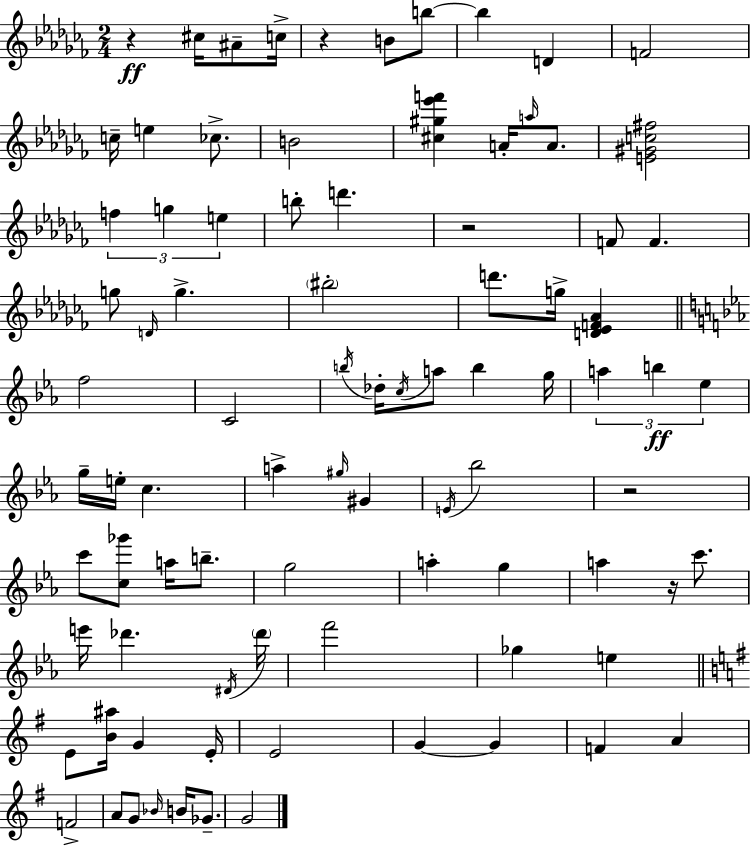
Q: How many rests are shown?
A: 5